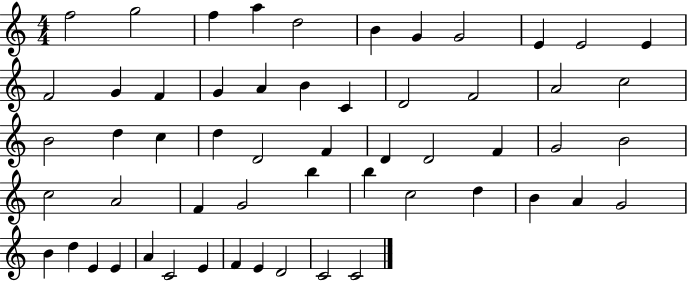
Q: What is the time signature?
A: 4/4